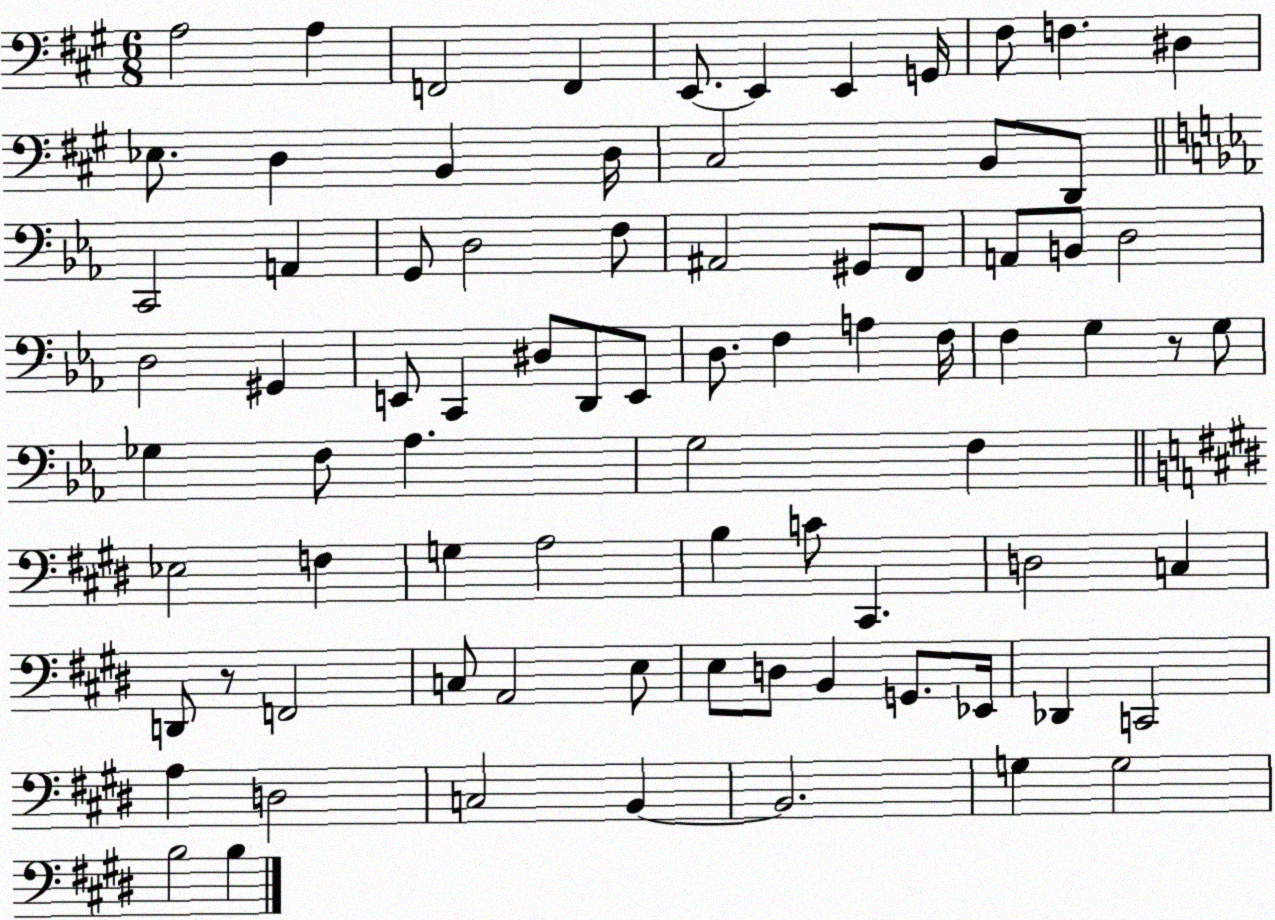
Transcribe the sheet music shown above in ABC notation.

X:1
T:
M:6/8
L:1/8
K:A clef=bass
A,4 A,2 | =F,,4 =F,,2 | E,,3/2- E,,2 E,,2 =G,,/2 | F, =F,3 ^D,2 |
_E,3/2 D,2 B,,2 D,/2 | C,4 B,, D,, ||
K:Eb clef=bass
C,,4 =A,,2 | G,, D,4 F, | ^A,,4 ^G,, F,, | =A,, =B,, D,4 |
D,4 ^G,,2 | =E,, C,,2 ^D, =D,, =E,, | D,3/2 F,2 =A,2 F,/2 | F,2 G,2 z G, |
_G,2 F, A,3 | G,4 F,2 ||
K:E clef=bass
_E,4 =F,2 | =G,2 A,4 | B,2 =C ^C,,3 | =D,4 =C,2 |
=D,, z =F,,4 | =C, A,,4 E, | E, =D, B,,2 =G,,3/2 _E,,/2 | _D,,2 =C,,4 |
A,2 =D,4 | =C,4 B,,2- | B,,6 | =G,2 =G,4 |
B,4 B,2 |]